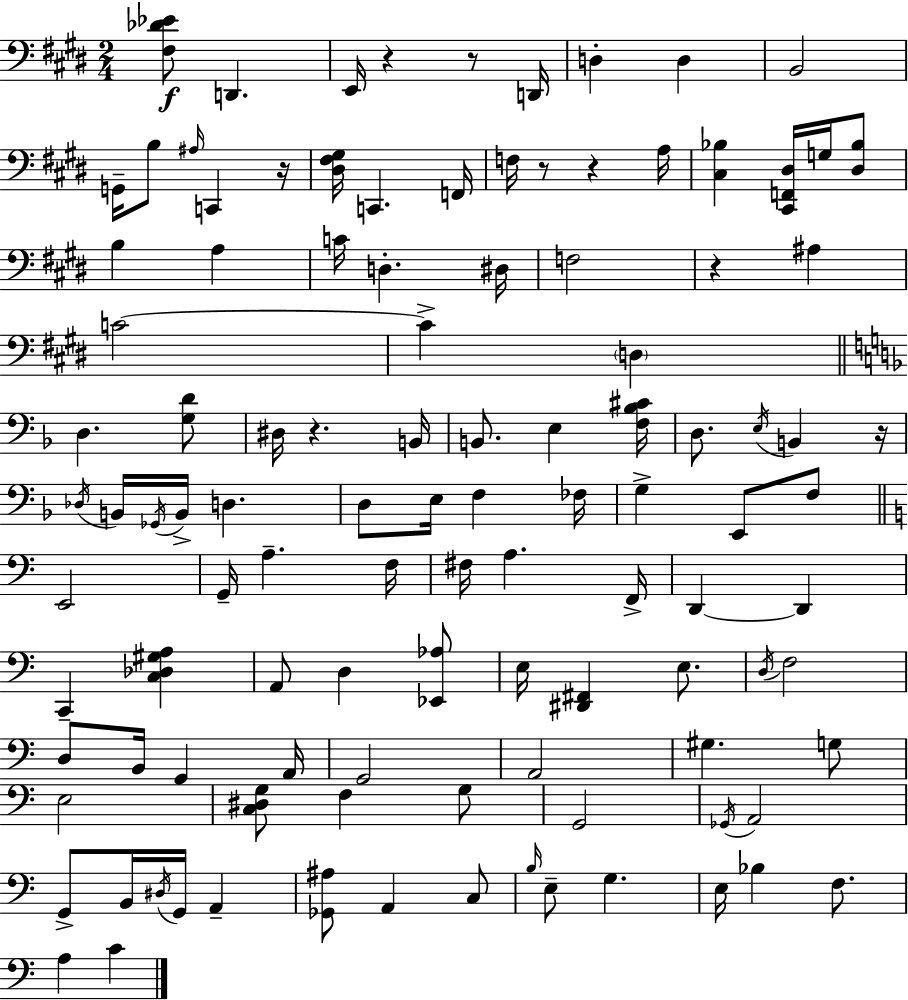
[F#3,Db4,Eb4]/e D2/q. E2/s R/q R/e D2/s D3/q D3/q B2/h G2/s B3/e {A#3/s} C2/q R/s [D#3,F#3,G#3]/s C2/q. F2/s F3/s R/e R/q A3/s [C#3,Bb3]/q [C#2,F2,D#3]/s G3/s [D#3,Bb3]/e B3/q A3/q C4/s D3/q. D#3/s F3/h R/q A#3/q C4/h C4/q D3/q D3/q. [G3,D4]/e D#3/s R/q. B2/s B2/e. E3/q [F3,Bb3,C#4]/s D3/e. {E3/s} B2/q R/s {Db3/s} B2/s {Gb2/s} B2/s D3/q. D3/e E3/s F3/q Fb3/s G3/q E2/e F3/e E2/h G2/s A3/q. F3/s F#3/s A3/q. F2/s D2/q D2/q C2/q [C3,Db3,G#3,A3]/q A2/e D3/q [Eb2,Ab3]/e E3/s [D#2,F#2]/q E3/e. {D3/s} F3/h D3/e B2/s G2/q A2/s G2/h A2/h G#3/q. G3/e E3/h [C3,D#3,G3]/e F3/q G3/e G2/h {Gb2/s} A2/h G2/e B2/s {D#3/s} G2/s A2/q [Gb2,A#3]/e A2/q C3/e {B3/s} E3/e G3/q. E3/s Bb3/q F3/e. A3/q C4/q